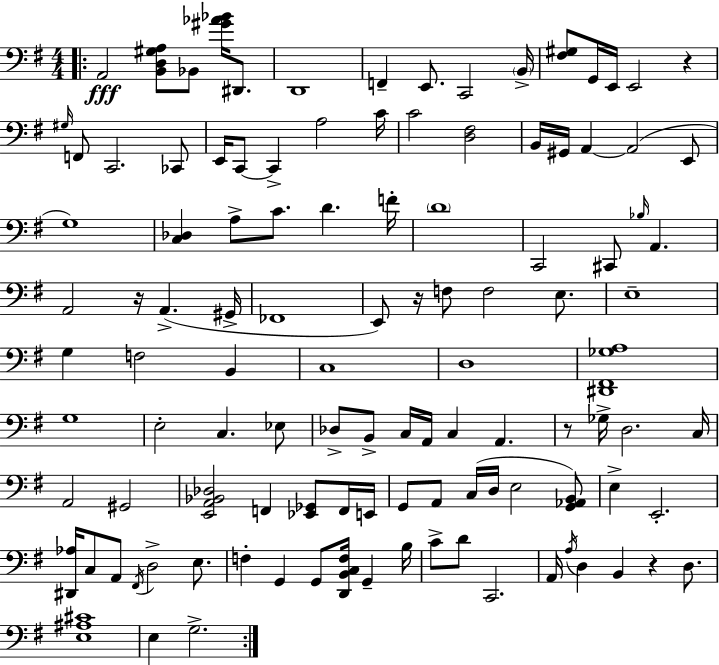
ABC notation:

X:1
T:
M:4/4
L:1/8
K:G clef=bass
|: !fff!A,,4 [B,,D,^G,A,] _B,, [^G_A_B]/2 ^D,,3/2 | D,,8 | !tenuto!=F,,2 E,,3/2 C,,4 !accent!B,,/2 | [F,^G,] =G,,/2 E,,/2 E,,4 z2 |
{^G,/2} =F,, C,,6 _C,, | E,,/2 C,,- !accent!C,,2 A,4 C/2 | C4 [D,F,]4 | B,,/2 ^G,,/2 A,,2- (A,,4 E,, |
G,8) | [C,_D,]2 !accent!A, C3/2 =D3 .=F/2 | D8 | C,,4 ^C,, {_B,/2} A,,3 |
A,,4 z/2 (!accent!A,,3 !accent!^G,,/2 | _F,,8 | E,,) z/2 =F, =F,4 E,3/2 | !tenuto!E,8 |
G,2 =F,4 B,,2 | C,8 | D,8 | [^D,,F,,_G,A,]8 |
G,8 | .E,4 C,3 _E, | !accent!_D, !accent!B,, C,/2 A,,/2 C,2 A,,3 | z !accent!_G,/2 D,6 C,/2 |
A,,4 ^G,,4 | [E,,A,,_B,,_D,]4 =F,,2 [_E,,_G,,] =F,,/2 =E,,/2 | G,, A,, (C,/2 D,/2 E,4 [G,,_A,,B,,]) | !accent!E,2 .E,,6 |
[^D,,_A,]/2 C, =A,, {/F,,/2} !accent!=D,4 E,3/2 | .=F,2 G,,2 G,, [D,,B,,C,=F,]/2 !tenuto!G,,2 B,/2 | !accent!C D C,,6 | A,,/2 {/A,/2} D,2 B,,2 z2 D,3/2 |
[E,^A,^C]8 | E,2 !accent!G,6 :|